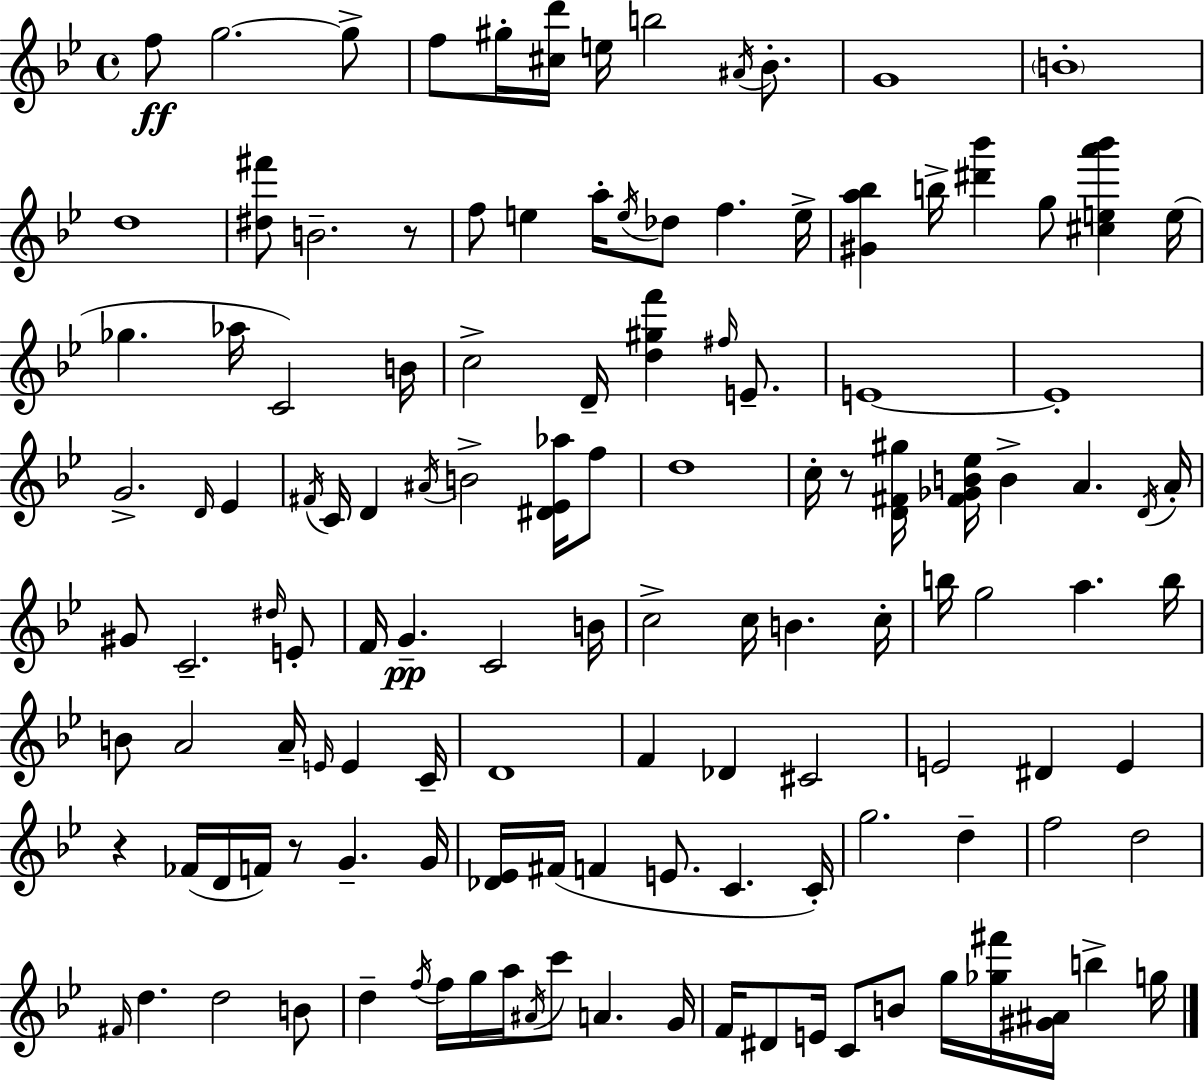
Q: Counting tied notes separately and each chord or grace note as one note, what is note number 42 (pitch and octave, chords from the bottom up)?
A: Eb4